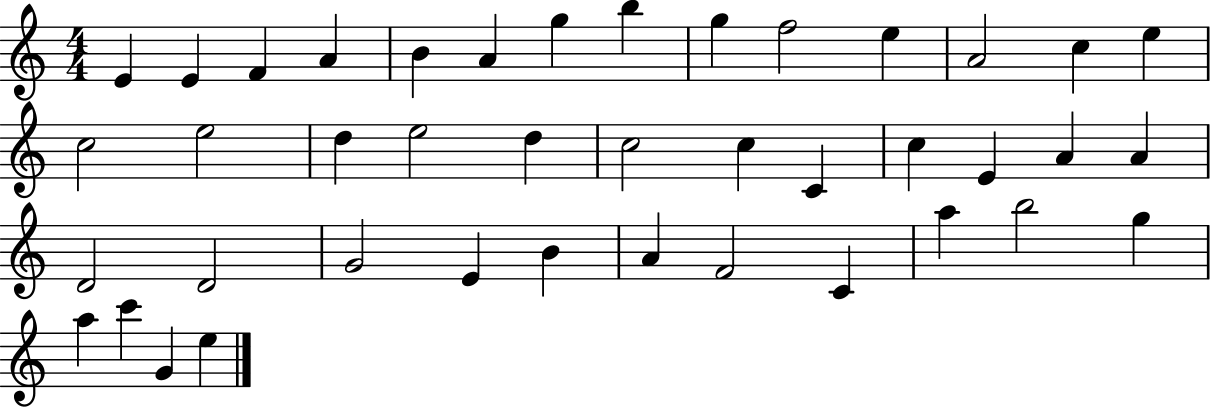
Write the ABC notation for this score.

X:1
T:
M:4/4
L:1/8
K:C
E2 E2 F2 A2 | B2 A2 g2 b2 | g2 f4 e2 | A4 c2 e2 |
c4 e4 | d2 e4 d2 | c4 c2 C2 | c2 E2 A2 A2 |
D4 D4 | G4 E2 B2 | A2 F4 C2 | a2 b4 g2 |
a2 c'2 G2 e2 |]